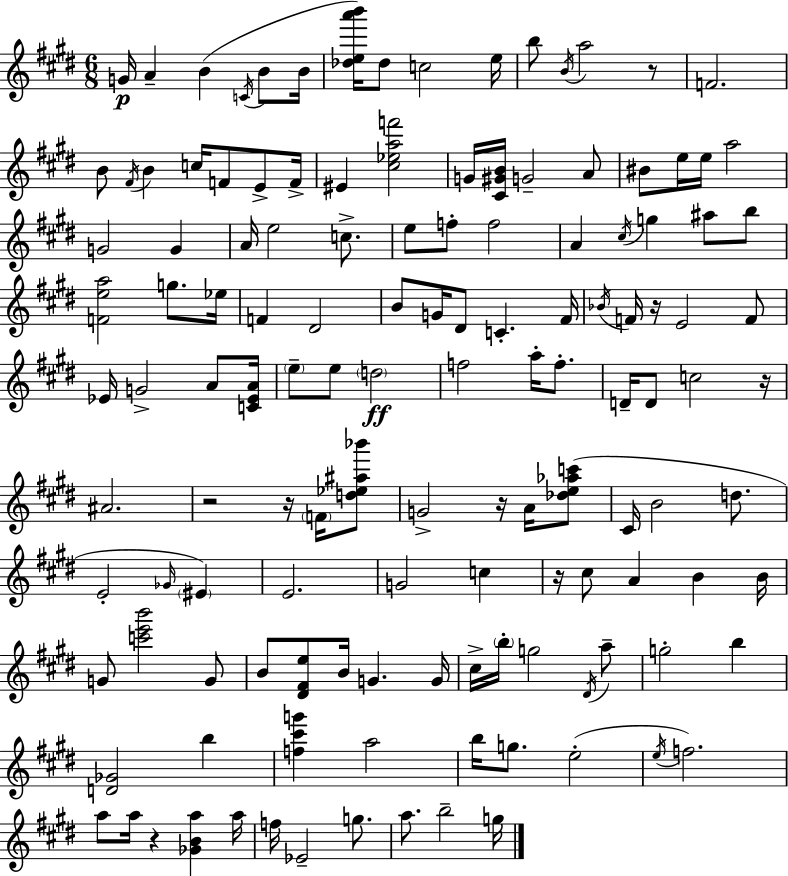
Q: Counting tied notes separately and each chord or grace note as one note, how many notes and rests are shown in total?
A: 132